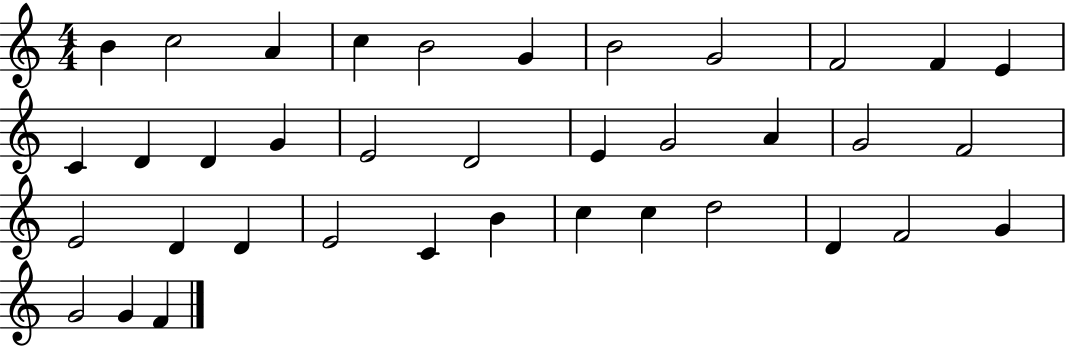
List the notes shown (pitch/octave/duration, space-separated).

B4/q C5/h A4/q C5/q B4/h G4/q B4/h G4/h F4/h F4/q E4/q C4/q D4/q D4/q G4/q E4/h D4/h E4/q G4/h A4/q G4/h F4/h E4/h D4/q D4/q E4/h C4/q B4/q C5/q C5/q D5/h D4/q F4/h G4/q G4/h G4/q F4/q